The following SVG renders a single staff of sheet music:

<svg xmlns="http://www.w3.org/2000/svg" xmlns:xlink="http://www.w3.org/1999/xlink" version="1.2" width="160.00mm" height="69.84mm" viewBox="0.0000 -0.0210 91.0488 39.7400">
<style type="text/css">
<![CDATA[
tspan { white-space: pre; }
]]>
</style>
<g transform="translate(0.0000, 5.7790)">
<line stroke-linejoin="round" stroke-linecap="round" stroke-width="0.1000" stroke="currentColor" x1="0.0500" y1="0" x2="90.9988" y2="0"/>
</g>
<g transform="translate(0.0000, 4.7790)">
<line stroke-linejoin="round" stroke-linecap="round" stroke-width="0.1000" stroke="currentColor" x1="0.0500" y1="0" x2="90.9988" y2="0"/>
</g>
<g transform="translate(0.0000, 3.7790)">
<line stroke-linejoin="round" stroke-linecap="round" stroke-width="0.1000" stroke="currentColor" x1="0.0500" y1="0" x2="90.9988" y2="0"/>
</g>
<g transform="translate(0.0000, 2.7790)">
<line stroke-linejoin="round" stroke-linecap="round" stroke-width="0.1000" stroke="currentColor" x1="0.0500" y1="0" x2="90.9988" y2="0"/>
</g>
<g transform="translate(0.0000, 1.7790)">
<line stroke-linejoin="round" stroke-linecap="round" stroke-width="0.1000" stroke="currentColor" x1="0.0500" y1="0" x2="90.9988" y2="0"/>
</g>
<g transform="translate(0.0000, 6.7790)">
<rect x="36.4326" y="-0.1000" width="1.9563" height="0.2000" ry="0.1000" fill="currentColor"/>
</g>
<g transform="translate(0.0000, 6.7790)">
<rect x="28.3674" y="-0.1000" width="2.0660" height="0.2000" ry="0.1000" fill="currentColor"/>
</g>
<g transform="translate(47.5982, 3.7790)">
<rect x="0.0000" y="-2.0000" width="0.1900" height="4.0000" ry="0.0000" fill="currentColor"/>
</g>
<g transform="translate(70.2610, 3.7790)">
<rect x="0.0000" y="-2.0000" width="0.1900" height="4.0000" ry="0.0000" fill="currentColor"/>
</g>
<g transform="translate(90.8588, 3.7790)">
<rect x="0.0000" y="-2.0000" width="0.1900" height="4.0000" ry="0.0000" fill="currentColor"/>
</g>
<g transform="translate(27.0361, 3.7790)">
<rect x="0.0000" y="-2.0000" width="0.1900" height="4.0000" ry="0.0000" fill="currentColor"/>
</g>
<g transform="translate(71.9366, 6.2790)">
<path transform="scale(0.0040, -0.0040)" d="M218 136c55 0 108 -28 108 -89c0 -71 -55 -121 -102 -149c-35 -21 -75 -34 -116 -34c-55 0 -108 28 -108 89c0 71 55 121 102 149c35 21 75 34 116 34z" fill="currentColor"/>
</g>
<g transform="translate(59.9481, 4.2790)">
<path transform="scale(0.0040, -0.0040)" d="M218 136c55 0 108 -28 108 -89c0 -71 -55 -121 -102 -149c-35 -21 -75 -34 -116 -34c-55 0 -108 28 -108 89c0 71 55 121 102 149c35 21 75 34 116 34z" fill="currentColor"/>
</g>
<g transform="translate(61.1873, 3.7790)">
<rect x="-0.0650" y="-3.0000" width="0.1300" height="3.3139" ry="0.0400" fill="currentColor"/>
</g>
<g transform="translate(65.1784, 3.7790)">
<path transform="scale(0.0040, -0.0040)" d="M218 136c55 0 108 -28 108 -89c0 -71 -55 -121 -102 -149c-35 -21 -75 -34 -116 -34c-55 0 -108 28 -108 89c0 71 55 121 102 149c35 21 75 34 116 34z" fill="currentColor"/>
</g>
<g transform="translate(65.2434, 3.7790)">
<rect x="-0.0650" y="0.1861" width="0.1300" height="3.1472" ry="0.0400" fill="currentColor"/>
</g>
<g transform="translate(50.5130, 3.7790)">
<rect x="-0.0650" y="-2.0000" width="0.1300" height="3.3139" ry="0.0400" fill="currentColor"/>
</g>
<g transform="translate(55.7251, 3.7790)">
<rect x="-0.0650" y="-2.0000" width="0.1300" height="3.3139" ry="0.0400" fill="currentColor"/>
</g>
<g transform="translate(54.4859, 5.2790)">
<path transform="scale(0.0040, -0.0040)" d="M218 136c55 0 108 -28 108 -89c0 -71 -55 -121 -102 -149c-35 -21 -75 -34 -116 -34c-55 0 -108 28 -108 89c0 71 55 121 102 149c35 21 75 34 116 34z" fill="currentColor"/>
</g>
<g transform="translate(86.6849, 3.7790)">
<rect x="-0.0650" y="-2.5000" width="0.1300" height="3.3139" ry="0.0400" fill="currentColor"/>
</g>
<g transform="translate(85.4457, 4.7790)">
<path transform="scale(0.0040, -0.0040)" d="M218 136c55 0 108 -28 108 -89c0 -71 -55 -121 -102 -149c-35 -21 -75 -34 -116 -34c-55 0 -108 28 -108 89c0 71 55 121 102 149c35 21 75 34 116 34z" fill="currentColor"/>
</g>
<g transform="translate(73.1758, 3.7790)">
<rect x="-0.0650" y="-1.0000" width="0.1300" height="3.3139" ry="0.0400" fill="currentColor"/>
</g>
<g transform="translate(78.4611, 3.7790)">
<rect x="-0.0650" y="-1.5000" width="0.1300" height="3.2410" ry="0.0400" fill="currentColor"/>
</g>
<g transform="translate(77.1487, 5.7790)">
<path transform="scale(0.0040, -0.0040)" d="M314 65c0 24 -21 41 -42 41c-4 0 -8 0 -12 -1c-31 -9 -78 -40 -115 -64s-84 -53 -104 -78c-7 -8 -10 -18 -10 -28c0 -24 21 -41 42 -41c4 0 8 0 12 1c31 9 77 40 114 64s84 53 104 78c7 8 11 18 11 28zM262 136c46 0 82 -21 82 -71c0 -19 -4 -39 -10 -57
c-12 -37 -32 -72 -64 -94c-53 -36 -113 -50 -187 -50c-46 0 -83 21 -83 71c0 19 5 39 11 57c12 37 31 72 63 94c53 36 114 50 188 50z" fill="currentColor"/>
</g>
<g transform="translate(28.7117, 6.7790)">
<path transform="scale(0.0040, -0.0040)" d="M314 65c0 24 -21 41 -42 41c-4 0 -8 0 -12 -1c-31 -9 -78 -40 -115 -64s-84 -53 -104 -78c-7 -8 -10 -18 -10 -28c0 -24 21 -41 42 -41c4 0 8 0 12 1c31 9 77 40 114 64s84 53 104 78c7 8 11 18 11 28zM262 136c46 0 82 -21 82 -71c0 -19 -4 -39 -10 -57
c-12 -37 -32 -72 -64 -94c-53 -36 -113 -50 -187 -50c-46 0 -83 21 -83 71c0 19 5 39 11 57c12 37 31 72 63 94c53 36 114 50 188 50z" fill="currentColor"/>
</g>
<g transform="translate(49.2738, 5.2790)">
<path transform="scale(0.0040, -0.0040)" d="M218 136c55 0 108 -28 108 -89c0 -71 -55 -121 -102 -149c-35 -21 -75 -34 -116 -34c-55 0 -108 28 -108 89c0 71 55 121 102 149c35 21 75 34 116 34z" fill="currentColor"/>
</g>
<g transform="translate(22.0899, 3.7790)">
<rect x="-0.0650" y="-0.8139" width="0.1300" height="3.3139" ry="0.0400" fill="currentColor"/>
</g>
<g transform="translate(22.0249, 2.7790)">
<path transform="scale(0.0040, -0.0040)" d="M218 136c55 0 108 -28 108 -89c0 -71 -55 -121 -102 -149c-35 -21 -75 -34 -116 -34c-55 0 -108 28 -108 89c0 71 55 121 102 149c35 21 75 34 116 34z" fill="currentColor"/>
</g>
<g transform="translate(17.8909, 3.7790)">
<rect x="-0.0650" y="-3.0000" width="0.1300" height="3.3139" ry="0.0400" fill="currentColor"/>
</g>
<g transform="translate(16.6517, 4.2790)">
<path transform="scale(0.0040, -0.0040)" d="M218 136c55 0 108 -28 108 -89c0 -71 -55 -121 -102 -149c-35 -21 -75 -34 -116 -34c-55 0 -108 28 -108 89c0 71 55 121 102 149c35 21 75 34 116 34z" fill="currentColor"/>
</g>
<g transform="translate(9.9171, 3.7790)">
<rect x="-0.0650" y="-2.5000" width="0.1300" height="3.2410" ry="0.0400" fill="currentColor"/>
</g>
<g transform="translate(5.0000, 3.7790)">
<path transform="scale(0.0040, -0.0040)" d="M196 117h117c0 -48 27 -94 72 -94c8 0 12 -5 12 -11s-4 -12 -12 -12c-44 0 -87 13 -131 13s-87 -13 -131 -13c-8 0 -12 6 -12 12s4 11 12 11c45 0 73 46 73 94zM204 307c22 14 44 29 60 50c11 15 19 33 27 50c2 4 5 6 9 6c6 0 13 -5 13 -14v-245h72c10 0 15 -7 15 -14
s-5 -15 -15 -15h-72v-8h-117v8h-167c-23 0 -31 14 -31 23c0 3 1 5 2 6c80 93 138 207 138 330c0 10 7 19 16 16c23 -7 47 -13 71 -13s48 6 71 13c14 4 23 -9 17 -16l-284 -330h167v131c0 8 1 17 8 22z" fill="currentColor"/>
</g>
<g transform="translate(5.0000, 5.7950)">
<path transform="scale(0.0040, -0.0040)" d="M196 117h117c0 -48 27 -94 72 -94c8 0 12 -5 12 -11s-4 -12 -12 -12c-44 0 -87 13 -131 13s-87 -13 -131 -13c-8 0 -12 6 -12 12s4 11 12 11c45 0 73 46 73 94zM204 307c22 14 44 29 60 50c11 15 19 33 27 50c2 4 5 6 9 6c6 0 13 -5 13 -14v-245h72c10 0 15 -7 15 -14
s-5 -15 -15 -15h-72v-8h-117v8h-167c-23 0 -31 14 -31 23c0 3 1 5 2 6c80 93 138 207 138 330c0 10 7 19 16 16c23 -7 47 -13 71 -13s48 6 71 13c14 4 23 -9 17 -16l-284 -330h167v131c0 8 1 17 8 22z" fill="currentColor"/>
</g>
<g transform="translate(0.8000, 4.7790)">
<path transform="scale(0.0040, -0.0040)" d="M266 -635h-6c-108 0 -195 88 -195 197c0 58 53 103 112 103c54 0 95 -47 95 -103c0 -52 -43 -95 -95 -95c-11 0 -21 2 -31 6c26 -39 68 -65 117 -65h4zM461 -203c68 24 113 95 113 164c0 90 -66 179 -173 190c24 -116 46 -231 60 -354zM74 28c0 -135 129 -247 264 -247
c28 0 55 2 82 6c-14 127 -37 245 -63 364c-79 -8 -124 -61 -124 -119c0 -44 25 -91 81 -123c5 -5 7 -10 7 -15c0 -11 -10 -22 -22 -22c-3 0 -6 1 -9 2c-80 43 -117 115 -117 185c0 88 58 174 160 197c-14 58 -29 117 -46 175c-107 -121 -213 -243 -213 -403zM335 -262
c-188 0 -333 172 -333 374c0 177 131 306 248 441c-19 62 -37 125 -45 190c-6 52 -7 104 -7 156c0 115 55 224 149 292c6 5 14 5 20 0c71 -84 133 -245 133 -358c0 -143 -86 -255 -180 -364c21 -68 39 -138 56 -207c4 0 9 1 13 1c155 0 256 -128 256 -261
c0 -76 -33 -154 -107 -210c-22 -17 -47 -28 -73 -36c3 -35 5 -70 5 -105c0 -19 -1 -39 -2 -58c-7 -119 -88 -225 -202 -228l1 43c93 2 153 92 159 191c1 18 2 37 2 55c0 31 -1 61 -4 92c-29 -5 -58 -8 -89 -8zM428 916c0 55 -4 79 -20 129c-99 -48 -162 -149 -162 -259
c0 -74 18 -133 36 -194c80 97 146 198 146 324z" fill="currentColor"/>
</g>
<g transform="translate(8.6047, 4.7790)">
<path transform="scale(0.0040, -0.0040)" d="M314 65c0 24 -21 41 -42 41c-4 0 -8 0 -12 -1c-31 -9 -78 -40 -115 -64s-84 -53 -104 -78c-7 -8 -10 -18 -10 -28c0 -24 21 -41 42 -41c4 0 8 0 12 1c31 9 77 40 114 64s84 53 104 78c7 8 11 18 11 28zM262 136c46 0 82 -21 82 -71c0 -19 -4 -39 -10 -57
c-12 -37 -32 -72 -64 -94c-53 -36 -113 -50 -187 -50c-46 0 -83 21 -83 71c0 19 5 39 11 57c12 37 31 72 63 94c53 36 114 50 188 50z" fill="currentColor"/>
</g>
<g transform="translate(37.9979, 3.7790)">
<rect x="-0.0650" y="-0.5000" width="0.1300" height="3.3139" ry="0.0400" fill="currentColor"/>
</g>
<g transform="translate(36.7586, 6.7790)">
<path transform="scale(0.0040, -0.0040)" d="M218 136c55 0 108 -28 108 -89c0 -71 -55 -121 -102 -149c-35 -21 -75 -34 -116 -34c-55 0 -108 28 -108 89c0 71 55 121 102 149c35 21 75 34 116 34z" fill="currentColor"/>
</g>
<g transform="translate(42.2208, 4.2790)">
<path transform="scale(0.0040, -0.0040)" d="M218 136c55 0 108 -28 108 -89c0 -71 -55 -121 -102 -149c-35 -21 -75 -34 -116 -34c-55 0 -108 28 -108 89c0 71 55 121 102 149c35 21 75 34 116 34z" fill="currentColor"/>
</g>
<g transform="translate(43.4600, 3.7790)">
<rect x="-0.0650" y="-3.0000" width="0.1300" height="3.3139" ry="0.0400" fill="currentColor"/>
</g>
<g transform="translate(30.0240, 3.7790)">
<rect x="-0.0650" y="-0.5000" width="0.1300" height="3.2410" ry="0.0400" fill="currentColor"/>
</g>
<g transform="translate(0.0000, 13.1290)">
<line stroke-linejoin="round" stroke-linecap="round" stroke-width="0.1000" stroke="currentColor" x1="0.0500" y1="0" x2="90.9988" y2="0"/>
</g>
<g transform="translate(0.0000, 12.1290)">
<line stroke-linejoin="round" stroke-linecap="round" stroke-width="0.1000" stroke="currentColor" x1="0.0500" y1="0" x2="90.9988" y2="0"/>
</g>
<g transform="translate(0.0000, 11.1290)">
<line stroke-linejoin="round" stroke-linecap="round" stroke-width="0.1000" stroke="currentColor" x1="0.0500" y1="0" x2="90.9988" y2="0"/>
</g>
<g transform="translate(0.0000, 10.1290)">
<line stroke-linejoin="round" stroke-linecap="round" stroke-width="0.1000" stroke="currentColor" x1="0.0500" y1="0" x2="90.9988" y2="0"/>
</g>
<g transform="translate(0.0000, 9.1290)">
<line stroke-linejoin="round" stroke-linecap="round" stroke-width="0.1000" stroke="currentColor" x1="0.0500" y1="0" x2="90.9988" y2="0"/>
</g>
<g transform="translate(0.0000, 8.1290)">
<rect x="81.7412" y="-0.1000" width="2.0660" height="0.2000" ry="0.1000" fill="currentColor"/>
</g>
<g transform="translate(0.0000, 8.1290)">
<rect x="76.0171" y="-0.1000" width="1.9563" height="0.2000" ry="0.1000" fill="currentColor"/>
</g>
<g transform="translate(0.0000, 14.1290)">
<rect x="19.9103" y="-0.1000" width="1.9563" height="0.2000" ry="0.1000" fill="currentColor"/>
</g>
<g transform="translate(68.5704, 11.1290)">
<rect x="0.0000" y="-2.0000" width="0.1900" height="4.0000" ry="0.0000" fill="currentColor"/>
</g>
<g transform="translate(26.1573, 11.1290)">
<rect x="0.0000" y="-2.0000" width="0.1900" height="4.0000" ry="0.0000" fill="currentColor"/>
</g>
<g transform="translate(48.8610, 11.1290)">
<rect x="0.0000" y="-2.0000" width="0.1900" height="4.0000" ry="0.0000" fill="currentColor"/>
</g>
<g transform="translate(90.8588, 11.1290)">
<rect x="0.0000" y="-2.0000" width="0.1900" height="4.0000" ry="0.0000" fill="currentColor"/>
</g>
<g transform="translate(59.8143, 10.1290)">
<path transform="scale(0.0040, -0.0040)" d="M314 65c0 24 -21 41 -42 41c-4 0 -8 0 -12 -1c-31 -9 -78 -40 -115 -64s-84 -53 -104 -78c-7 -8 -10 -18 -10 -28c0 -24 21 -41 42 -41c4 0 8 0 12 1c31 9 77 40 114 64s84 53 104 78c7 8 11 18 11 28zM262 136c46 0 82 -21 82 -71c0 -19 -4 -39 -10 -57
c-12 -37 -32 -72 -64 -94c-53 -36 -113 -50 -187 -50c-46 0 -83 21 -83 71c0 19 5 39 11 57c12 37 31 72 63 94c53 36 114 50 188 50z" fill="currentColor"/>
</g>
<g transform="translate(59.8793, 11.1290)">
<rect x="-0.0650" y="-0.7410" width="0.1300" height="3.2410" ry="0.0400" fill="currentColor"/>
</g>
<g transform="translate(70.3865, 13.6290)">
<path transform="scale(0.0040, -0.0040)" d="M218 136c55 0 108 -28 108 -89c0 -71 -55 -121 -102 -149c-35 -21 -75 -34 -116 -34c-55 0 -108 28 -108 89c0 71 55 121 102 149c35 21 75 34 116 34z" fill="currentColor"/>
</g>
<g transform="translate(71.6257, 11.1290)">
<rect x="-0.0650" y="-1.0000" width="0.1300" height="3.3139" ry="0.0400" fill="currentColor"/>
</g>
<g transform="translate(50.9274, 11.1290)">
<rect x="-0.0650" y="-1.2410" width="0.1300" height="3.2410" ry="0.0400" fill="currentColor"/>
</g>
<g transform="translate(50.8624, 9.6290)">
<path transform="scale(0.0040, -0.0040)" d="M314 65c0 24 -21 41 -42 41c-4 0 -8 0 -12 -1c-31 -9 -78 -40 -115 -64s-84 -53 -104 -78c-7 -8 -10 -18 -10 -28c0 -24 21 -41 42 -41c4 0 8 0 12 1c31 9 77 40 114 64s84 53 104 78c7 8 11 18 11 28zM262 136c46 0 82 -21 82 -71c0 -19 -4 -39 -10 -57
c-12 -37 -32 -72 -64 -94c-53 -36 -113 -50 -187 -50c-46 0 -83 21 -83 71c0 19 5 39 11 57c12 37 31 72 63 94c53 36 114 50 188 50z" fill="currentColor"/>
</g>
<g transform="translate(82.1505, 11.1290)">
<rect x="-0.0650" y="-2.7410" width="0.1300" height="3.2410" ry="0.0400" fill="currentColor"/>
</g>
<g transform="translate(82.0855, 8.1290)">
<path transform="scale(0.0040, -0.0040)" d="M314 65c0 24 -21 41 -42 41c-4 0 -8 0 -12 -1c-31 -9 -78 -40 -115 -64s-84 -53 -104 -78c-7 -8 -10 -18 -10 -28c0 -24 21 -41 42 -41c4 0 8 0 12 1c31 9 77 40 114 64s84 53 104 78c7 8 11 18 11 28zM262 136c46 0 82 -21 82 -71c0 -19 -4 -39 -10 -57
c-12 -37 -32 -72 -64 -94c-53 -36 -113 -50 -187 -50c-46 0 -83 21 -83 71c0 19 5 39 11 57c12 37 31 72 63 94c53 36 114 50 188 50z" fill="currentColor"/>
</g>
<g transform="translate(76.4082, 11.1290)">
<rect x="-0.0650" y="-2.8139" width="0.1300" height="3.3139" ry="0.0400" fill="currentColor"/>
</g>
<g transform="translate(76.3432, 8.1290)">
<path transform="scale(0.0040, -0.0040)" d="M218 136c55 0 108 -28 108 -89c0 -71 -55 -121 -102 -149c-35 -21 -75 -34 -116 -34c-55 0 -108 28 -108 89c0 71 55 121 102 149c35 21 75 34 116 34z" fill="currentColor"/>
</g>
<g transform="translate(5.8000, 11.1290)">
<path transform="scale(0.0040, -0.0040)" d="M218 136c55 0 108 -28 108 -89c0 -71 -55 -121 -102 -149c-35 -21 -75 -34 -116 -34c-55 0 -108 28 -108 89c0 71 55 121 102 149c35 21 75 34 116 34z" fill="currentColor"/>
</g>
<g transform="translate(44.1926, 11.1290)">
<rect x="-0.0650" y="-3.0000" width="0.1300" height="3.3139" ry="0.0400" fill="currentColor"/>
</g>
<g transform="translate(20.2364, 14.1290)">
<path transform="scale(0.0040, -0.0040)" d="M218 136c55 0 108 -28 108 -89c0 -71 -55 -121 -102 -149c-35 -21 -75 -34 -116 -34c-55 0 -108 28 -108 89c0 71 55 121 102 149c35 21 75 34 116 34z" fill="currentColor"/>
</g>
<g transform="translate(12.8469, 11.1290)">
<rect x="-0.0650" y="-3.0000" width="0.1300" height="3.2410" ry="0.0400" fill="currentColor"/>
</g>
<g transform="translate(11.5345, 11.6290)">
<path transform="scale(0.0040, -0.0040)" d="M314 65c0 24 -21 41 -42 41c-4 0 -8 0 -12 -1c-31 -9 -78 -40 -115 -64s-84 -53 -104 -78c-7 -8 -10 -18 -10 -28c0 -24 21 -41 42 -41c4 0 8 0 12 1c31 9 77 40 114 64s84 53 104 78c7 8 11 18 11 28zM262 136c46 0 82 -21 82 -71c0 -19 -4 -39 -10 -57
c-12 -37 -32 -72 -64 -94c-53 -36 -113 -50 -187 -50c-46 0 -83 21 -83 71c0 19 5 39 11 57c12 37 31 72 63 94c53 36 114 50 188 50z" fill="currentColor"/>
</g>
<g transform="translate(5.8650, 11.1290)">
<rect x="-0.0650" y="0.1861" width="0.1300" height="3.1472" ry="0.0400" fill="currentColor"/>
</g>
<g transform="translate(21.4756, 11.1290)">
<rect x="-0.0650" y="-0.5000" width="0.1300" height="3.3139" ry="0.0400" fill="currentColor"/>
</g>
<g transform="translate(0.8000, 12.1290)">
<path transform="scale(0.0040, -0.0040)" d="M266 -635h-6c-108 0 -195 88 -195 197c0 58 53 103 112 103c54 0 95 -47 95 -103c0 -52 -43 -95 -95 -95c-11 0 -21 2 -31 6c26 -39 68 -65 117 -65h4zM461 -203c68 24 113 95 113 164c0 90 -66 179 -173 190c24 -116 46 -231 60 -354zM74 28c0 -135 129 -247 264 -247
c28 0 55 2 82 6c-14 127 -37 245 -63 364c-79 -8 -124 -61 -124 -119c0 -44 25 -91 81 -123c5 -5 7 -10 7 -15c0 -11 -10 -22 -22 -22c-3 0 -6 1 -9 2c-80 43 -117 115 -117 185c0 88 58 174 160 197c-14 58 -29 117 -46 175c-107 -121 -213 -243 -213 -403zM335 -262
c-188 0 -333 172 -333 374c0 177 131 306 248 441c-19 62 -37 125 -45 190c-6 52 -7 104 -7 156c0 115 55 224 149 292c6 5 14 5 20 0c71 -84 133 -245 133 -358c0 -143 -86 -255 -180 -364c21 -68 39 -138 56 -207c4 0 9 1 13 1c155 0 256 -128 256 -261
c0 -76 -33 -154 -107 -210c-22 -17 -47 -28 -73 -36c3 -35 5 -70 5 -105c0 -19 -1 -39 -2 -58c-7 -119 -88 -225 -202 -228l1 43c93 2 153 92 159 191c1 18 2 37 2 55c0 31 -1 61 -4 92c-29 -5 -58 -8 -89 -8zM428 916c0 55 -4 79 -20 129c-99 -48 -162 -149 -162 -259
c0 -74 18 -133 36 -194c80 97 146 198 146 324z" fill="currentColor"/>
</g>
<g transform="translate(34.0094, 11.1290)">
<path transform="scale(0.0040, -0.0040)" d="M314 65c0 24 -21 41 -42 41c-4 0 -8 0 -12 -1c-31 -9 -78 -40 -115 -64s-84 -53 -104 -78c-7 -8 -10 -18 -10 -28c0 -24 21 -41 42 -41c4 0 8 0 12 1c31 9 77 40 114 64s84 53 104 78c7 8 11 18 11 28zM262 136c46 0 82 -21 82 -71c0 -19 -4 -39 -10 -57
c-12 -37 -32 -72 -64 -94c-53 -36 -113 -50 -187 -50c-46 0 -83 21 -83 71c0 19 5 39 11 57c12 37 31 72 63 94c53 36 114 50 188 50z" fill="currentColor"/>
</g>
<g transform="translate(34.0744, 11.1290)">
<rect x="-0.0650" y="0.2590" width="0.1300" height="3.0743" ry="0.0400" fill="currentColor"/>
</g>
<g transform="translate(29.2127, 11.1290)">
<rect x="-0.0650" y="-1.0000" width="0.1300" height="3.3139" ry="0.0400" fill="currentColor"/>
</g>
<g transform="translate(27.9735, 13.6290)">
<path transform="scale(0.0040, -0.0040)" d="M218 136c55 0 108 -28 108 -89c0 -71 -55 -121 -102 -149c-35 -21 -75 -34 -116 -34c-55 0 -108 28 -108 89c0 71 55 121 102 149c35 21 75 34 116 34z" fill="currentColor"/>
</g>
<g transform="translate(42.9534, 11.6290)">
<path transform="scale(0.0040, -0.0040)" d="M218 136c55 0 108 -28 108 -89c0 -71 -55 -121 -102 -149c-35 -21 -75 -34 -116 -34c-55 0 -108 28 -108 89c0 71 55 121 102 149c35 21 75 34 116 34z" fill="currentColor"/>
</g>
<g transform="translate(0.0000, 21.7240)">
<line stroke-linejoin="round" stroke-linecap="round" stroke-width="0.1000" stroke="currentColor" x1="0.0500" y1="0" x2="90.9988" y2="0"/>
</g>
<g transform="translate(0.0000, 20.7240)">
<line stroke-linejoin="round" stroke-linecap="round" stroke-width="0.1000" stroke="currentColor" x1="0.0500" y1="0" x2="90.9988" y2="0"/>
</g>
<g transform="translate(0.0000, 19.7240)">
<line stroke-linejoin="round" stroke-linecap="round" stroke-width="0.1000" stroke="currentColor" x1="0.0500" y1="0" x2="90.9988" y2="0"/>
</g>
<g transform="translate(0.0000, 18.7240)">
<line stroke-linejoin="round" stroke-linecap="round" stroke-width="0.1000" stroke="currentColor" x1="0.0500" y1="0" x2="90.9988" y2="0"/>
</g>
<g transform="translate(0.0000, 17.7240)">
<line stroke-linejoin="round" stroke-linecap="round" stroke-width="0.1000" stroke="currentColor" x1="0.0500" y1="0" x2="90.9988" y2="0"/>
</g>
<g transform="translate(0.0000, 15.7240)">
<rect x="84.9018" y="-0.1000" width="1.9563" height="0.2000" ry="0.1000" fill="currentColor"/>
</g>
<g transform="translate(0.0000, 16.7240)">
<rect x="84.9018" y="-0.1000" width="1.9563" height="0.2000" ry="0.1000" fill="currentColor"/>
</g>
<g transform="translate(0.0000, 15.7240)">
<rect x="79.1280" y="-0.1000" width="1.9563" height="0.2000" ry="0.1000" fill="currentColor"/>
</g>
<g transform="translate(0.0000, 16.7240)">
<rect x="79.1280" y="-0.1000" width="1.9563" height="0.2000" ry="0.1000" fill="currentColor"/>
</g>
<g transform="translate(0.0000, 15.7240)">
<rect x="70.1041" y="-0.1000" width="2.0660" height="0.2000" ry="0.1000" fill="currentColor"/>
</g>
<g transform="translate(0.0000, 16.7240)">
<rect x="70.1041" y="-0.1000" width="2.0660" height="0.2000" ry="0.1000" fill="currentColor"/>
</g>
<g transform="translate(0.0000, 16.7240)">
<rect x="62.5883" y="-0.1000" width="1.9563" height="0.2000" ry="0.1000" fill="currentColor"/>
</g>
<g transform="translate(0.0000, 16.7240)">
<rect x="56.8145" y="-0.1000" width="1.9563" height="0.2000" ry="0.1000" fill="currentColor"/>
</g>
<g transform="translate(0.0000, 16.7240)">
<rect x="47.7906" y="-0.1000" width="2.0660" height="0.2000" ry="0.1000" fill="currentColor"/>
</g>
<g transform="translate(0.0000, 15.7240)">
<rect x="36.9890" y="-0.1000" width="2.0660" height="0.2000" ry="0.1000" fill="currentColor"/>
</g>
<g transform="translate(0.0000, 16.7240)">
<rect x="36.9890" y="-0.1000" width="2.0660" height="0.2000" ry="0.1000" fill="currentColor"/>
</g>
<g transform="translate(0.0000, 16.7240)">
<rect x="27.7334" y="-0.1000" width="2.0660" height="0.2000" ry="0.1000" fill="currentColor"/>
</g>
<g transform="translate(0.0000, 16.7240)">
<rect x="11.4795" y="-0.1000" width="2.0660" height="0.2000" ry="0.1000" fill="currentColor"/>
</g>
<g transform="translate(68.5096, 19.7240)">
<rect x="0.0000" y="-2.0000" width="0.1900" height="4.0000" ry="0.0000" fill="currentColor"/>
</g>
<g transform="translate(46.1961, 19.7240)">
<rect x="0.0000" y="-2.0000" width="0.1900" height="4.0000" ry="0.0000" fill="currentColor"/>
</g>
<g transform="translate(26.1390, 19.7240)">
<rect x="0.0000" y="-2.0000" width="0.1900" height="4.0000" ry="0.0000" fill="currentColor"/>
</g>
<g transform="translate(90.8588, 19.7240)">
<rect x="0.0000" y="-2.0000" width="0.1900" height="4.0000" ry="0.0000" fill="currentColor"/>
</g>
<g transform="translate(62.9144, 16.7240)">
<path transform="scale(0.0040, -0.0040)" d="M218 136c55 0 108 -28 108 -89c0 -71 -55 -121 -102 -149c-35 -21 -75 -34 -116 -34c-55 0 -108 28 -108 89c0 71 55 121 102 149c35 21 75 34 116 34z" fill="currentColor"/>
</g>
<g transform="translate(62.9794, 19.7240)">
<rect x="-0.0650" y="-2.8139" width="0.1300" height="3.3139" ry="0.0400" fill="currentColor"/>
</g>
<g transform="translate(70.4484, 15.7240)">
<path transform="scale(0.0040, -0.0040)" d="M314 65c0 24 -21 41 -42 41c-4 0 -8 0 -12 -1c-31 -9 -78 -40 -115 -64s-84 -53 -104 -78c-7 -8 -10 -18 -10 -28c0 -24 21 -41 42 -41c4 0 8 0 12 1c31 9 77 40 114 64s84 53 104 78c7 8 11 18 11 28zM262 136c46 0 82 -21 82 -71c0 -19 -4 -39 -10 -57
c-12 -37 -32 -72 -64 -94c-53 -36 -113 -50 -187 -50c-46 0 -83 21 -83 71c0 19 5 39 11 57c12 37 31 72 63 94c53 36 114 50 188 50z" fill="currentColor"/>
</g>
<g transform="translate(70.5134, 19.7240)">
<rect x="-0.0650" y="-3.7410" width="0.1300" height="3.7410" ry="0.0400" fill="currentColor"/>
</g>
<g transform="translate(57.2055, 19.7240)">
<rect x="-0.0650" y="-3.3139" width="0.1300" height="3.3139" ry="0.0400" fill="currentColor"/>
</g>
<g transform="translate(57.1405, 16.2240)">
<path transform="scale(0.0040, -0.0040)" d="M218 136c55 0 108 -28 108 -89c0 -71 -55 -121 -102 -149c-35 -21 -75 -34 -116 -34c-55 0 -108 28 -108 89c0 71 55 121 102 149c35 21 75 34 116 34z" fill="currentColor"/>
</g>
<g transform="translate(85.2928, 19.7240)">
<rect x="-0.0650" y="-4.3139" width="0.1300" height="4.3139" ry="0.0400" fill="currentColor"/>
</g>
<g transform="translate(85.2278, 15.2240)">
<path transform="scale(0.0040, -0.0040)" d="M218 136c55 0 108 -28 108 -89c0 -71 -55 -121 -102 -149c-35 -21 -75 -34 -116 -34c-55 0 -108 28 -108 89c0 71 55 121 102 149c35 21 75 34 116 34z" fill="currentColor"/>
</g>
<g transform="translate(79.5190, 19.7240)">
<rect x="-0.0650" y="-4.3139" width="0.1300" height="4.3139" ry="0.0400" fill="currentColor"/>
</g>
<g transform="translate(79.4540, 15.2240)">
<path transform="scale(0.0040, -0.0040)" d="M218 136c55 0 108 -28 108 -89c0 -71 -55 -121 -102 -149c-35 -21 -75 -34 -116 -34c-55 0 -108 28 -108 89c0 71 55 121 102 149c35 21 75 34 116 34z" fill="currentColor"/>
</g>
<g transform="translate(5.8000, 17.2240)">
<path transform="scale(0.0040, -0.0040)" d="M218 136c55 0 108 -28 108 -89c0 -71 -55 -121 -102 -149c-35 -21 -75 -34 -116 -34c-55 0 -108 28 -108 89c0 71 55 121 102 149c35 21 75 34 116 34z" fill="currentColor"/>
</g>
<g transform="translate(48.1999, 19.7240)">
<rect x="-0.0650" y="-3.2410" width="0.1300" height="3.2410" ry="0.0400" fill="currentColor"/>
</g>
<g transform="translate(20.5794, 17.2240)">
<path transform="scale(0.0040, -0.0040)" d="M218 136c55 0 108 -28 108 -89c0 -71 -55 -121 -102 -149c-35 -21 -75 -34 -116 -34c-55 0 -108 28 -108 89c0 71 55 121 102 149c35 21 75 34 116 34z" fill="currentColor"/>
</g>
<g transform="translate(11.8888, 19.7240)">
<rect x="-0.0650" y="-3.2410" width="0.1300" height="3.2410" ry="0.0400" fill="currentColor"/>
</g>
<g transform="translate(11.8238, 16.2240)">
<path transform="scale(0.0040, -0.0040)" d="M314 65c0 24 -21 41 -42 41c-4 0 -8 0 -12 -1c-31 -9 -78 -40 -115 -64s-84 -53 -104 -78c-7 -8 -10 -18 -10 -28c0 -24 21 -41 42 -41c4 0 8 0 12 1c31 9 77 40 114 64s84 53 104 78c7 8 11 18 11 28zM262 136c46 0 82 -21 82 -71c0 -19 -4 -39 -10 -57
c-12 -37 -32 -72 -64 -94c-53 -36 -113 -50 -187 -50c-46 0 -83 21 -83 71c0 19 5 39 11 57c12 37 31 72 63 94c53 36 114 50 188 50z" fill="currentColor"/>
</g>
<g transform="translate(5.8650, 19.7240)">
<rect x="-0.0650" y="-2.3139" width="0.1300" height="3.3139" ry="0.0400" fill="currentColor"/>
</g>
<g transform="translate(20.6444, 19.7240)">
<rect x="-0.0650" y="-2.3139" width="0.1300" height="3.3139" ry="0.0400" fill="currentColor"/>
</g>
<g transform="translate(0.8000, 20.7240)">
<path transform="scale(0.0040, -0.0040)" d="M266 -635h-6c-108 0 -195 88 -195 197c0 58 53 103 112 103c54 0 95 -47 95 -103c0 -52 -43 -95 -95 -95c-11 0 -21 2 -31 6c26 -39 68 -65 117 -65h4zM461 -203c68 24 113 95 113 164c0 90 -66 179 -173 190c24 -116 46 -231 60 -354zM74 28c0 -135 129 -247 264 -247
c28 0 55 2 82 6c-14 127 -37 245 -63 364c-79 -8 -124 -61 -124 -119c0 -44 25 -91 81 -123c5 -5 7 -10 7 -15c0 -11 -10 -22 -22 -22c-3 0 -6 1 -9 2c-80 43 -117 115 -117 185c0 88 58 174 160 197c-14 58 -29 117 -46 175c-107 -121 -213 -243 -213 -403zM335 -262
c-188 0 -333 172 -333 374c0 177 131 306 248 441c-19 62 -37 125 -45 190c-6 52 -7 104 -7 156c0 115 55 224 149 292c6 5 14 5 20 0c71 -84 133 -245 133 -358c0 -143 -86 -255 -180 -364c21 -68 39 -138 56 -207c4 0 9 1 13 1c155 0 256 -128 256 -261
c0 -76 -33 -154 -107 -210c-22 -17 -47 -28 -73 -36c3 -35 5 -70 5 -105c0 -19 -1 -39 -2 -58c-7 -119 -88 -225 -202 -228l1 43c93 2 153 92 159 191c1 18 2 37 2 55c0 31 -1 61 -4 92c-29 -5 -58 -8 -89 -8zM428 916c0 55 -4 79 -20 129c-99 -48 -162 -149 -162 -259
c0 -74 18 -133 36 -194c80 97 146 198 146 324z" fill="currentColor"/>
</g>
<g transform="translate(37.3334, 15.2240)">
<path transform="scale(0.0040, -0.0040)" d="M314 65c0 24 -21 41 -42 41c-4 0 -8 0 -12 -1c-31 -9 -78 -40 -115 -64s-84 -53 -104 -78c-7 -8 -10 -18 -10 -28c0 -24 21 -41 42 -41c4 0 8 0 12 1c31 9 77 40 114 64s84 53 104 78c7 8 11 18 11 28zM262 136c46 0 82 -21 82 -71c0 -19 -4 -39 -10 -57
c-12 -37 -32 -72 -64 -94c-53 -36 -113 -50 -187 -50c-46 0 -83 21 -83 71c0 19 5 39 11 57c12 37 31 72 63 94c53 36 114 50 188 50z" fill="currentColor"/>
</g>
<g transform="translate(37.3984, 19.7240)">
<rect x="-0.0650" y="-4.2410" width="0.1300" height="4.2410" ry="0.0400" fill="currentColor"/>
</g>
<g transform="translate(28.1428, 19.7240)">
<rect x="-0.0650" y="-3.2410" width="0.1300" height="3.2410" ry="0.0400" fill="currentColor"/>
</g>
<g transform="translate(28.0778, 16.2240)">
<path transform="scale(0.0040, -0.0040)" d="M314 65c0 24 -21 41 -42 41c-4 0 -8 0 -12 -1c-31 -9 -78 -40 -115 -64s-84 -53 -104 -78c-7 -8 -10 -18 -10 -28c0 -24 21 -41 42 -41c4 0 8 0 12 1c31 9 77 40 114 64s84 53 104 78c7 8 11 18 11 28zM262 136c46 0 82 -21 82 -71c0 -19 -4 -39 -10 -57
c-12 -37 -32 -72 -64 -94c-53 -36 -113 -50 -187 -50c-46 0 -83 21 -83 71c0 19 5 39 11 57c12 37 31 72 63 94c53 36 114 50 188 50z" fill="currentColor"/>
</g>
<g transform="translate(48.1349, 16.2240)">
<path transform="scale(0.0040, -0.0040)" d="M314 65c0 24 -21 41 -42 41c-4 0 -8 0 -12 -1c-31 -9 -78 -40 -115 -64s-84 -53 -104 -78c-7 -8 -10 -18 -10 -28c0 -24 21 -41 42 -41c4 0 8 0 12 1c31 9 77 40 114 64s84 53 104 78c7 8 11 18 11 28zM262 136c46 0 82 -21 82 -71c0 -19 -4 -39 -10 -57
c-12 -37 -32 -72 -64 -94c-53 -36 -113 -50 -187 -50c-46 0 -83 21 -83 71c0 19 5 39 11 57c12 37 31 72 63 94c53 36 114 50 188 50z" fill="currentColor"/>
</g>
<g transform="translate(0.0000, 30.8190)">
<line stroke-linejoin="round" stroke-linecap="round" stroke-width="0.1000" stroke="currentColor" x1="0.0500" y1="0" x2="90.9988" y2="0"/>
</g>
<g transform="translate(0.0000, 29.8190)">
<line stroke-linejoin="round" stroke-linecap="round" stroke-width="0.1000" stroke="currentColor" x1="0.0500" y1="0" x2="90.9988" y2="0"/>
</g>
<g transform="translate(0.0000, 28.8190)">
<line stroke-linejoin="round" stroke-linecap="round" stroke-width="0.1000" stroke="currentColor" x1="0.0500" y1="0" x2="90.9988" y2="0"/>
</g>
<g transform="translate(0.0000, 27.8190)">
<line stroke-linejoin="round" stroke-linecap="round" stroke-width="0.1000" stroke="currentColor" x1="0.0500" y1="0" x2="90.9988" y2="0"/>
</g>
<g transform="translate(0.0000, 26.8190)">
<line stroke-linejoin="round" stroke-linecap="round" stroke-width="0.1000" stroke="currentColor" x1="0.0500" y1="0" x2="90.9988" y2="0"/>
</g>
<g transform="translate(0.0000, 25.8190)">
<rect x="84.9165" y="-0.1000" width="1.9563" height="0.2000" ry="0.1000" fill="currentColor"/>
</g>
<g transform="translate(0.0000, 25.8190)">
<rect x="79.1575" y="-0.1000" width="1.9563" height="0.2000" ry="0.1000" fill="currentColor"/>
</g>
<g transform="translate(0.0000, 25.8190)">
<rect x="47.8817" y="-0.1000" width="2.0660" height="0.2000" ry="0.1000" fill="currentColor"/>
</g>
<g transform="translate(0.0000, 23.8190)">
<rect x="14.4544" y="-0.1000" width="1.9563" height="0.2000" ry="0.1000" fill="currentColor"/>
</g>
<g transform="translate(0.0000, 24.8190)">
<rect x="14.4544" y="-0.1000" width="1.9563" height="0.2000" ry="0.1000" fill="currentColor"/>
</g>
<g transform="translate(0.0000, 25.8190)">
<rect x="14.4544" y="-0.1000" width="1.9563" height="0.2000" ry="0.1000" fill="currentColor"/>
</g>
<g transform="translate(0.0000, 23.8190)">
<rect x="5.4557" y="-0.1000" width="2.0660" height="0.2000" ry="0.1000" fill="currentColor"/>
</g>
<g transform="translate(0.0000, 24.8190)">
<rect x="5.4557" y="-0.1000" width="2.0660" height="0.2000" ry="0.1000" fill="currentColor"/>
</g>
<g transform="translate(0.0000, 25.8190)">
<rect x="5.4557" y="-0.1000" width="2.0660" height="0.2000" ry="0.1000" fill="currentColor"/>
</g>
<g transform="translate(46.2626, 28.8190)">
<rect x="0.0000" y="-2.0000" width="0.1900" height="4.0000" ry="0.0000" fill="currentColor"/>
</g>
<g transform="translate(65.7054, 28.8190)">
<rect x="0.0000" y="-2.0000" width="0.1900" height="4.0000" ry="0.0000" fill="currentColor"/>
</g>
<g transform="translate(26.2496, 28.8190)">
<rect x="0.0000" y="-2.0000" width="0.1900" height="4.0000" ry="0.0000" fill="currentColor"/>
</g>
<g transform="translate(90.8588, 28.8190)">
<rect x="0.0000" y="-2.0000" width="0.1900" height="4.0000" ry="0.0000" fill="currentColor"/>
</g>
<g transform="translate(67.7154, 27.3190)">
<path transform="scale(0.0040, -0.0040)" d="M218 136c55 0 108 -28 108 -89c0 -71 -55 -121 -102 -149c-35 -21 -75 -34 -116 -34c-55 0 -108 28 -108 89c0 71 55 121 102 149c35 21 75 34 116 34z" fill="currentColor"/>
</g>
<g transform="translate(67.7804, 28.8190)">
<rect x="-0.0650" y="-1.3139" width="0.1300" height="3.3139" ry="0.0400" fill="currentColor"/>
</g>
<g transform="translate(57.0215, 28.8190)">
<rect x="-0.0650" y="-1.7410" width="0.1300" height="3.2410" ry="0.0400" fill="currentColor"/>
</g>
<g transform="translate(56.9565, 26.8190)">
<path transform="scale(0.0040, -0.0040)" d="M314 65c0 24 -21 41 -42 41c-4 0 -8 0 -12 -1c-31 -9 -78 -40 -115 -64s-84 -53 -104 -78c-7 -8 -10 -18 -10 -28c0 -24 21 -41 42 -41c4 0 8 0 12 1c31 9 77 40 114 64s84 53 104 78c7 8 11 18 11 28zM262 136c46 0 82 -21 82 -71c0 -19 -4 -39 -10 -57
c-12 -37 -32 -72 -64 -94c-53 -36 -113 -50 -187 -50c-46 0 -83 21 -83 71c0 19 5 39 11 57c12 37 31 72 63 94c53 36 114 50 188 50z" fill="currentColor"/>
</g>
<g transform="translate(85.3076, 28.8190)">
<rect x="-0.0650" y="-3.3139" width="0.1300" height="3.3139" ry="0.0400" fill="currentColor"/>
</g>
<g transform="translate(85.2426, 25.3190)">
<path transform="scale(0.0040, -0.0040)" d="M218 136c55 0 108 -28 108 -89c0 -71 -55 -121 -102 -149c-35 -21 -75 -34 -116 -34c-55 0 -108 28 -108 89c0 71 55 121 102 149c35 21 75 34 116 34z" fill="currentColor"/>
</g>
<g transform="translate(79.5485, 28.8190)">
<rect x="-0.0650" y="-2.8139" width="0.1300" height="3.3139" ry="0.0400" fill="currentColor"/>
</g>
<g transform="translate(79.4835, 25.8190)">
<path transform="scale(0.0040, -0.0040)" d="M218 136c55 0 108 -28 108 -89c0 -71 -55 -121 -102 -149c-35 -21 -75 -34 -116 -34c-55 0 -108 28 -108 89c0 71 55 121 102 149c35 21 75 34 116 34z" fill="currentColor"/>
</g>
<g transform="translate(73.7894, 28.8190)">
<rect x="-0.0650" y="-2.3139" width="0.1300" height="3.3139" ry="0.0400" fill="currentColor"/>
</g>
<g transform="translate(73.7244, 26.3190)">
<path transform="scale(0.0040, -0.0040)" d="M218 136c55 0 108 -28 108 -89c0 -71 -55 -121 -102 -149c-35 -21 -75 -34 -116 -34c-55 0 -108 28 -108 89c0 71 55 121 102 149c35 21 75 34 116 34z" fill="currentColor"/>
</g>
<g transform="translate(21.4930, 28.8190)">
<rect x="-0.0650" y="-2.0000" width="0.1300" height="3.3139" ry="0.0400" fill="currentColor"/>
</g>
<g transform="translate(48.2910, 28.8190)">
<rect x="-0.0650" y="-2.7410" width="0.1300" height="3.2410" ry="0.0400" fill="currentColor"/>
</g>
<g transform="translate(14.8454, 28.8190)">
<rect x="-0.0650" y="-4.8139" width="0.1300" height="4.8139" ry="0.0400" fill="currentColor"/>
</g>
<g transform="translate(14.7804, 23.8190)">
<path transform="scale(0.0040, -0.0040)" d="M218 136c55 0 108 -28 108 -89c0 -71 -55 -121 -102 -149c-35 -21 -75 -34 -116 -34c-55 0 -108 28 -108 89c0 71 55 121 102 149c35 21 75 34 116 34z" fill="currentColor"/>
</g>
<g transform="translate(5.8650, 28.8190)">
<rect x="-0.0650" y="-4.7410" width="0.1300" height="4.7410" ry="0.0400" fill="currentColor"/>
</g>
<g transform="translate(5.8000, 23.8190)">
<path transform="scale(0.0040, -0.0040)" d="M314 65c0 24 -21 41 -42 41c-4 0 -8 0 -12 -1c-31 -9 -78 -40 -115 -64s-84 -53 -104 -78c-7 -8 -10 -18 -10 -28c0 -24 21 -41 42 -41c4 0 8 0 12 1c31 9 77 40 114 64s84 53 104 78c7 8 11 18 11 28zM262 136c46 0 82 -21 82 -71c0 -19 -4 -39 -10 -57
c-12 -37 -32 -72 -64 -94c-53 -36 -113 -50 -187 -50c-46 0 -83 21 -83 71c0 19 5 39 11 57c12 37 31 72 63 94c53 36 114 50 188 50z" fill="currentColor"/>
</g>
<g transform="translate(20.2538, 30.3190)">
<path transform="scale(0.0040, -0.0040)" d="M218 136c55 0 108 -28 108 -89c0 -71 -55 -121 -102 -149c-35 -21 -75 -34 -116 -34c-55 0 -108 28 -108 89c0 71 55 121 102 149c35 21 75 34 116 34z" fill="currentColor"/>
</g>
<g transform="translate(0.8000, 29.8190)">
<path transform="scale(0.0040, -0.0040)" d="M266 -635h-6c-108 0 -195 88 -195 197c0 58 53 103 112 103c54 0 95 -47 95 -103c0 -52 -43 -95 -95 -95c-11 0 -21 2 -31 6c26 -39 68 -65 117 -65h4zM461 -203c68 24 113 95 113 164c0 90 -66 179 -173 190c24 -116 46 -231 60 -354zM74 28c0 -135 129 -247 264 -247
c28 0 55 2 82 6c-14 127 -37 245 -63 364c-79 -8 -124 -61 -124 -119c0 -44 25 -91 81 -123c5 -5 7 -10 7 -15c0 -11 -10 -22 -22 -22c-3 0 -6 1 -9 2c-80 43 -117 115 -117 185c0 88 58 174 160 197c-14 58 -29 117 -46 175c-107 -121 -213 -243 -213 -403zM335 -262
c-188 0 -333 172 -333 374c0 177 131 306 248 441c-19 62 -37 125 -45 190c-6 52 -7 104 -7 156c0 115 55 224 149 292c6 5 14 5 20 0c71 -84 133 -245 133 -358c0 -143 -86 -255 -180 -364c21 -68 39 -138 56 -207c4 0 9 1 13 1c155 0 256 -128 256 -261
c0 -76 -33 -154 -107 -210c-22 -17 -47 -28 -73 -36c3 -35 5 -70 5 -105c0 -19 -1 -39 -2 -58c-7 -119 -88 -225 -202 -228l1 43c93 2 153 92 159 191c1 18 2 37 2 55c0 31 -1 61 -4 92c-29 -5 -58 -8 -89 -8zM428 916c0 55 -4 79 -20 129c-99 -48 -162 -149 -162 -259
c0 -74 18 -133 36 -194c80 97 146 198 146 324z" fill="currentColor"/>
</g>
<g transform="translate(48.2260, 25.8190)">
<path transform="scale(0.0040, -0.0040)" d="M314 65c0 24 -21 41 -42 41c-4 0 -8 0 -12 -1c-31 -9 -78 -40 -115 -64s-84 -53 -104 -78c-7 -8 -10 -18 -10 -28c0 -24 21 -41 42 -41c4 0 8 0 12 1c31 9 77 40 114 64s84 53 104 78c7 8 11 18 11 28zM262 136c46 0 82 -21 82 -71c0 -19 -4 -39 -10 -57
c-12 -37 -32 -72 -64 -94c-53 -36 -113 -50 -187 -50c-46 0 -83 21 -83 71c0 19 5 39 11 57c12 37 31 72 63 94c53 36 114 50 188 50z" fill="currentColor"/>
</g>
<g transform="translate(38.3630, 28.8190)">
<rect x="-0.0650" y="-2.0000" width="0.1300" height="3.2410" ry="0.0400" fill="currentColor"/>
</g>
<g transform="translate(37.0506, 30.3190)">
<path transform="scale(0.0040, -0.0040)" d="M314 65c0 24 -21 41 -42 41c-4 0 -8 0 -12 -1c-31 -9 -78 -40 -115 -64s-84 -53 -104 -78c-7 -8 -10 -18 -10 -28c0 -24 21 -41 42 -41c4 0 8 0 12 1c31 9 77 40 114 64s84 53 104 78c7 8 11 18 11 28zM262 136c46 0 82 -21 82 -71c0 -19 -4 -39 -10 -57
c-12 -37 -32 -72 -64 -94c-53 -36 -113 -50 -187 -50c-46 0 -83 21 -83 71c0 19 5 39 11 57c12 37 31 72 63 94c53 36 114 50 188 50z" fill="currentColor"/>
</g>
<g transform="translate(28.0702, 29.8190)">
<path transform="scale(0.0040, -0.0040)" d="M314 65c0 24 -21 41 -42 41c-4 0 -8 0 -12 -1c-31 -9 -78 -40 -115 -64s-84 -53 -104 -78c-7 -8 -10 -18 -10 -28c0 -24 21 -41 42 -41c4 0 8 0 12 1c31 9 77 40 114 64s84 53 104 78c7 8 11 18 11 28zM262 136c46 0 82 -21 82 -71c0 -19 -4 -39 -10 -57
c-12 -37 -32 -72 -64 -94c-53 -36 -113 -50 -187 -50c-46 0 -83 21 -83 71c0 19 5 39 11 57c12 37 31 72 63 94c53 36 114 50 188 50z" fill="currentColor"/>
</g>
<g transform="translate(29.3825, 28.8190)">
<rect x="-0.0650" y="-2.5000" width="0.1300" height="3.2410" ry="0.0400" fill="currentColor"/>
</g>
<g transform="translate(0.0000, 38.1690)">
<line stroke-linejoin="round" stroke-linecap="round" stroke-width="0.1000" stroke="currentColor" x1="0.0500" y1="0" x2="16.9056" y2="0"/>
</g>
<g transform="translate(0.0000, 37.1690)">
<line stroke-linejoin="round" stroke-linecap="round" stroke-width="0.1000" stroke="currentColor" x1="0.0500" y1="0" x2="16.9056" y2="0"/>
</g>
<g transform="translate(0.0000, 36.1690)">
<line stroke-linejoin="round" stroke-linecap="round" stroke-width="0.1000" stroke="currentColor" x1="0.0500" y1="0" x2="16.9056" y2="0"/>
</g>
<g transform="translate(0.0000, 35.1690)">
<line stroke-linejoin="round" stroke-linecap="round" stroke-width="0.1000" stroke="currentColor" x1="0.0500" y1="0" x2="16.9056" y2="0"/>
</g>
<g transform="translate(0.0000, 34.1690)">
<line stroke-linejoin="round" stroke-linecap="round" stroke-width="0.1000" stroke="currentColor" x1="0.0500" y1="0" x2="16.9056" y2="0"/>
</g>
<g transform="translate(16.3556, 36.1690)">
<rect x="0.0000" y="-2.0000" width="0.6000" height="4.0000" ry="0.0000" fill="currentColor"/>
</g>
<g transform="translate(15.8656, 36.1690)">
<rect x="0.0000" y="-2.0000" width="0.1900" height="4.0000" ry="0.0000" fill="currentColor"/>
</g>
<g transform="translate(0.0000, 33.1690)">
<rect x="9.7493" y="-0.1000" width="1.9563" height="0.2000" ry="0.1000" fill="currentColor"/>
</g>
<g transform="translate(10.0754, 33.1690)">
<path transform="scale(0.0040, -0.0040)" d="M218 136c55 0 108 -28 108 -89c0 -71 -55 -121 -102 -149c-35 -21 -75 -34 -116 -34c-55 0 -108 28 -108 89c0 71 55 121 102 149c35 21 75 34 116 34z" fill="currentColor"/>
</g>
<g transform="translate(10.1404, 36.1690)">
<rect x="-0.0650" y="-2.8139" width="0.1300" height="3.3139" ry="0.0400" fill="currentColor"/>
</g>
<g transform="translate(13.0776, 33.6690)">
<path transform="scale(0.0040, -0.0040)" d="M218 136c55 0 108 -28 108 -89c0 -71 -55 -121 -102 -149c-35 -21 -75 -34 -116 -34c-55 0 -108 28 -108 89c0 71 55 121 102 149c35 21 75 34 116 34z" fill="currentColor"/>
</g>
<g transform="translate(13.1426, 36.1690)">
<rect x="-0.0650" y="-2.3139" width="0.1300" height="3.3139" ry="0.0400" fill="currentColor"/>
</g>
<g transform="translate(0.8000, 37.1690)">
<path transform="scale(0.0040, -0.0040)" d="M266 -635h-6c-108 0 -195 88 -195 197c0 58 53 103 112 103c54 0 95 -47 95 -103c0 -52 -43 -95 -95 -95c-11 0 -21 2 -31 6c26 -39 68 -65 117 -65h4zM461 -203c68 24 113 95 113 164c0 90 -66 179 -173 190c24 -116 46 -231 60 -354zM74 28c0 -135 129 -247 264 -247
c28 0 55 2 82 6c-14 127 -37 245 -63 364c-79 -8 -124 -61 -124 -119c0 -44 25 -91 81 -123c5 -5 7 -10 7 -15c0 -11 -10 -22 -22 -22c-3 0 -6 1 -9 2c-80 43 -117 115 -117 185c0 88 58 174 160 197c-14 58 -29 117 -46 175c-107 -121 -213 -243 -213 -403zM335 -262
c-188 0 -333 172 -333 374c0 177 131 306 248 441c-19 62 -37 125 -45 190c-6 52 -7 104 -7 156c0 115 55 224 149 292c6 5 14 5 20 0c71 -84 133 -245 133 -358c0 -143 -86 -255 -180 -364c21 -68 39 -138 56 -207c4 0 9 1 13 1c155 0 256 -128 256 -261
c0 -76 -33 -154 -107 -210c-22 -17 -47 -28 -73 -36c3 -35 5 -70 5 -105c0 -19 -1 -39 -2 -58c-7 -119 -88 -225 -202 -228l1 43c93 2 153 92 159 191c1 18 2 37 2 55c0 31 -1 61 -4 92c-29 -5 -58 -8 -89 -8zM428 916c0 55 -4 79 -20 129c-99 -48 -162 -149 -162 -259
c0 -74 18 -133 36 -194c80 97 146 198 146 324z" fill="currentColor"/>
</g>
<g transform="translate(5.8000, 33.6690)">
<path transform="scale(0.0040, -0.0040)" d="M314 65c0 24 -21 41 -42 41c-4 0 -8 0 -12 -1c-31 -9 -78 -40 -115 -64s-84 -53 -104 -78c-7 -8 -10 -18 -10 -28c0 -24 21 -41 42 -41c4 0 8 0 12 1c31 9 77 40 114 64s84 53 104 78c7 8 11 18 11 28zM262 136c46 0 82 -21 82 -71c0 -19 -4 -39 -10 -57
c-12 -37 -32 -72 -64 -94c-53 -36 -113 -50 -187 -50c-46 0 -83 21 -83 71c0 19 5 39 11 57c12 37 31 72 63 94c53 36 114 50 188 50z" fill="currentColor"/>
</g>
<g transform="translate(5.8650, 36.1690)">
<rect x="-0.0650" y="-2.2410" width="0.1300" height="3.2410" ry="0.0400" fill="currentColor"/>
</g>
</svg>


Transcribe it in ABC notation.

X:1
T:
M:4/4
L:1/8
K:C
G4 A2 d2 | C4 C2 A2 | F2 F2 A2 B2 | D2 E4 G2 |
B2 A4 C2 | D2 B4 A2 | e4 d4 | D2 a2 a4 |
g2 b4 g2 | b4 d'4 | b4 b2 a2 | c'4 d'2 d'2 |
e'4 e'2 F2 | G4 F4 | a4 f4 | e2 g2 a2 b2 |
g4 a2 g2 |]